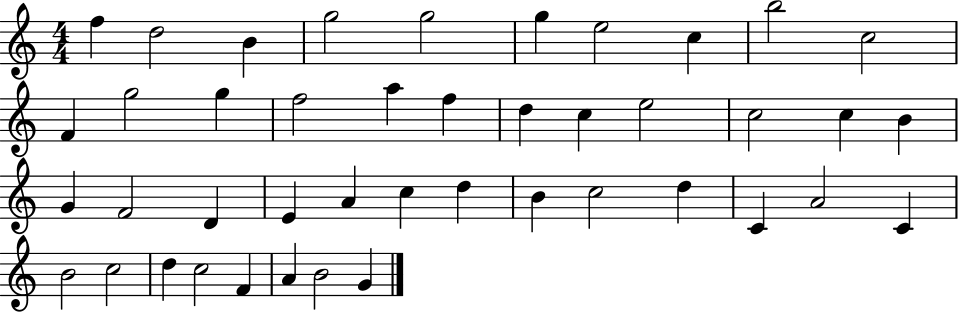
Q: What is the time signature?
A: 4/4